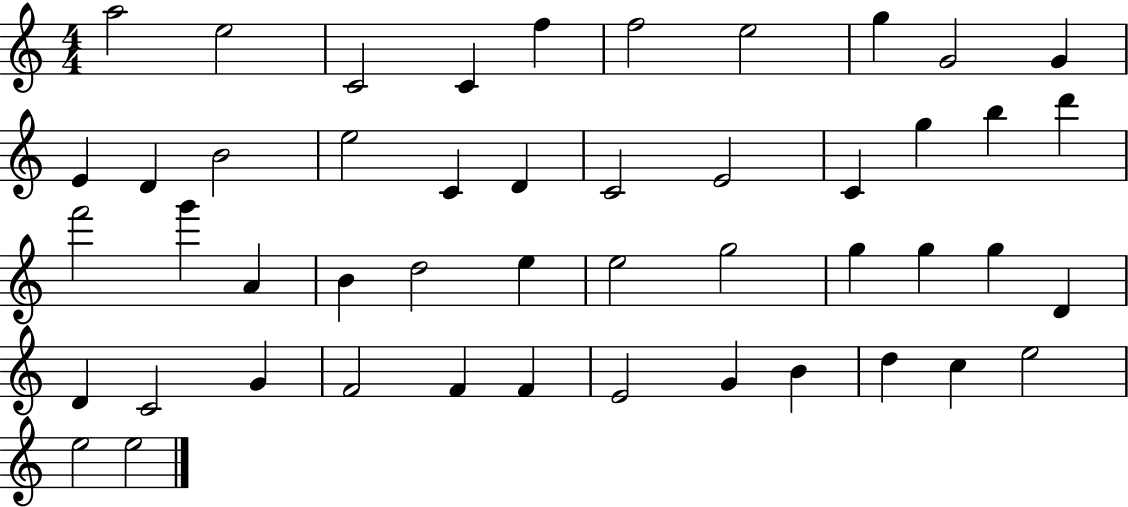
X:1
T:
M:4/4
L:1/8
K:C
a4 e4 | C4 C2 f2 | f4 e4 | g2 G4 G2 |
E2 D2 B4 | e4 C2 D2 | C4 E4 | C2 g2 b2 d'2 |
f'4 g'2 A2 | B2 d4 e2 | e4 g4 | g2 g2 g2 D2 |
D2 C4 G2 | F4 F2 F2 | E4 G2 B2 | d2 c2 e4 |
e4 e4 |]